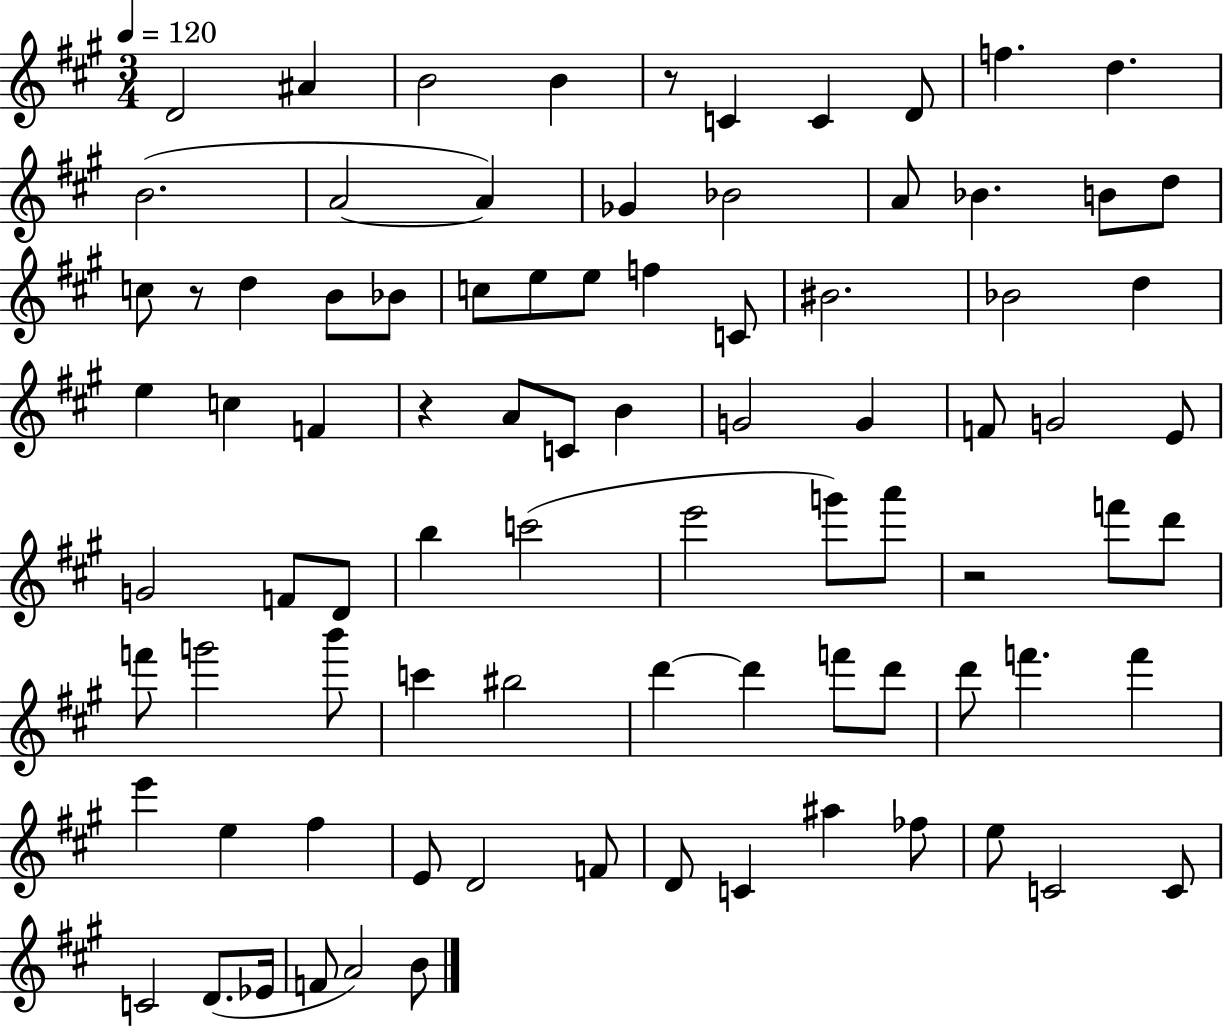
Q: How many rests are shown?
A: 4